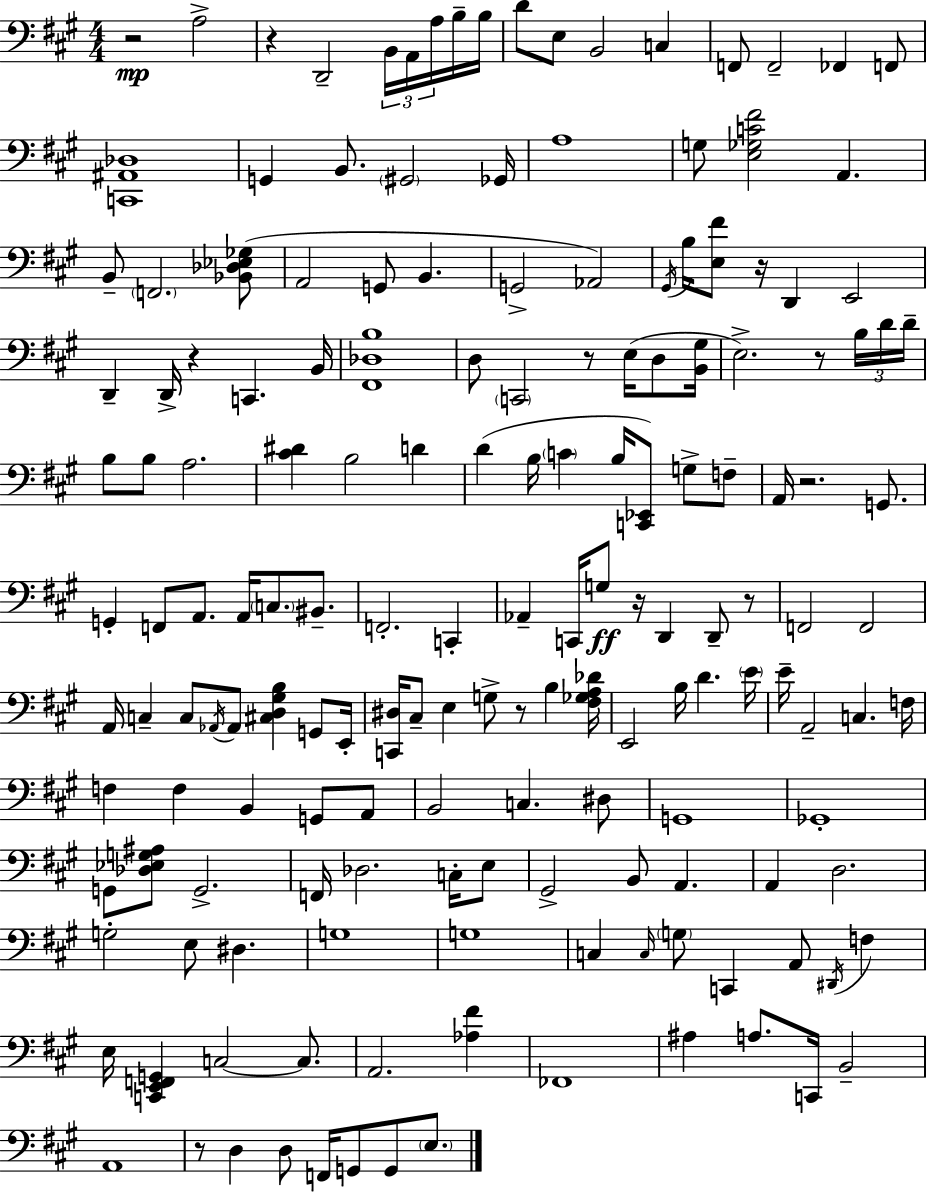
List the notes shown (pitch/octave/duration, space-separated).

R/h A3/h R/q D2/h 3(B2/s A2/s A3/s) B3/s B3/s D4/e E3/e B2/h C3/q F2/e F2/h Fb2/q F2/e [C2,A#2,Db3]/w G2/q B2/e. G#2/h Gb2/s A3/w G3/e [E3,Gb3,C4,F#4]/h A2/q. B2/e F2/h. [Bb2,Db3,Eb3,Gb3]/e A2/h G2/e B2/q. G2/h Ab2/h {G#2/s} B3/s [E3,F#4]/e R/s D2/q E2/h D2/q D2/s R/q C2/q. B2/s [F#2,Db3,B3]/w D3/e C2/h R/e E3/s D3/e [B2,G#3]/s E3/h. R/e 3(B3/s D4/s D4/s) B3/e B3/e A3/h. [C#4,D#4]/q B3/h D4/q D4/q B3/s C4/q B3/s [C2,Eb2]/e G3/e F3/e A2/s R/h. G2/e. G2/q F2/e A2/e. A2/s C3/e. B#2/e. F2/h. C2/q Ab2/q C2/s G3/e R/s D2/q D2/e R/e F2/h F2/h A2/s C3/q C3/e {Ab2/s} Ab2/e [C#3,D3,G#3,B3]/q G2/e E2/s [C2,D#3]/s C#3/e E3/q G3/e R/e B3/q [F#3,Gb3,A3,Db4]/s E2/h B3/s D4/q. E4/s E4/s A2/h C3/q. F3/s F3/q F3/q B2/q G2/e A2/e B2/h C3/q. D#3/e G2/w Gb2/w G2/e [Db3,Eb3,G3,A#3]/e G2/h. F2/s Db3/h. C3/s E3/e G#2/h B2/e A2/q. A2/q D3/h. G3/h E3/e D#3/q. G3/w G3/w C3/q {C3/s} G3/e C2/q A2/e {D#2/s} F3/q E3/s [C2,E2,F2,G2]/q C3/h C3/e. A2/h. [Ab3,F#4]/q Fb2/w A#3/q A3/e. C2/s B2/h A2/w R/e D3/q D3/e F2/s G2/e G2/e E3/e.